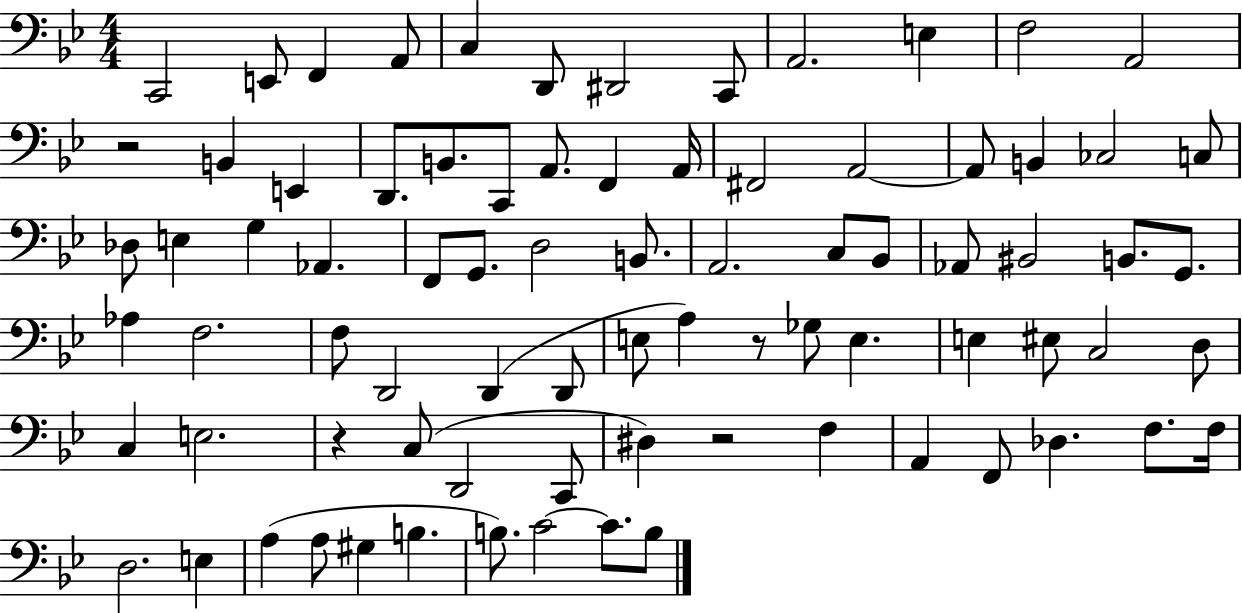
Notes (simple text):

C2/h E2/e F2/q A2/e C3/q D2/e D#2/h C2/e A2/h. E3/q F3/h A2/h R/h B2/q E2/q D2/e. B2/e. C2/e A2/e. F2/q A2/s F#2/h A2/h A2/e B2/q Cb3/h C3/e Db3/e E3/q G3/q Ab2/q. F2/e G2/e. D3/h B2/e. A2/h. C3/e Bb2/e Ab2/e B#2/h B2/e. G2/e. Ab3/q F3/h. F3/e D2/h D2/q D2/e E3/e A3/q R/e Gb3/e E3/q. E3/q E#3/e C3/h D3/e C3/q E3/h. R/q C3/e D2/h C2/e D#3/q R/h F3/q A2/q F2/e Db3/q. F3/e. F3/s D3/h. E3/q A3/q A3/e G#3/q B3/q. B3/e. C4/h C4/e. B3/e